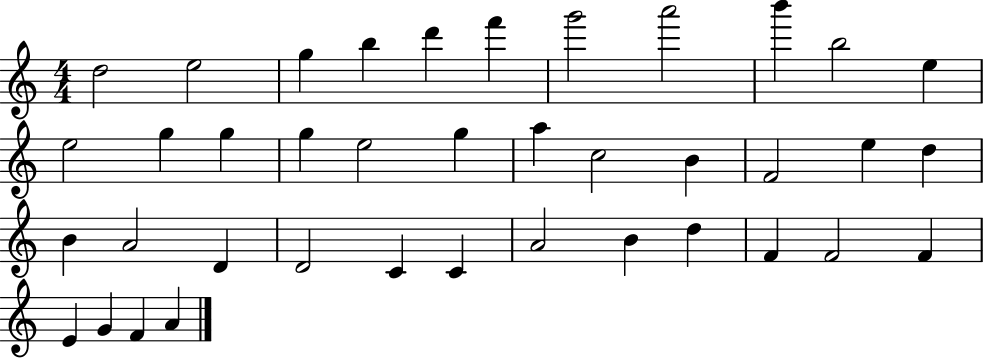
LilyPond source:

{
  \clef treble
  \numericTimeSignature
  \time 4/4
  \key c \major
  d''2 e''2 | g''4 b''4 d'''4 f'''4 | g'''2 a'''2 | b'''4 b''2 e''4 | \break e''2 g''4 g''4 | g''4 e''2 g''4 | a''4 c''2 b'4 | f'2 e''4 d''4 | \break b'4 a'2 d'4 | d'2 c'4 c'4 | a'2 b'4 d''4 | f'4 f'2 f'4 | \break e'4 g'4 f'4 a'4 | \bar "|."
}